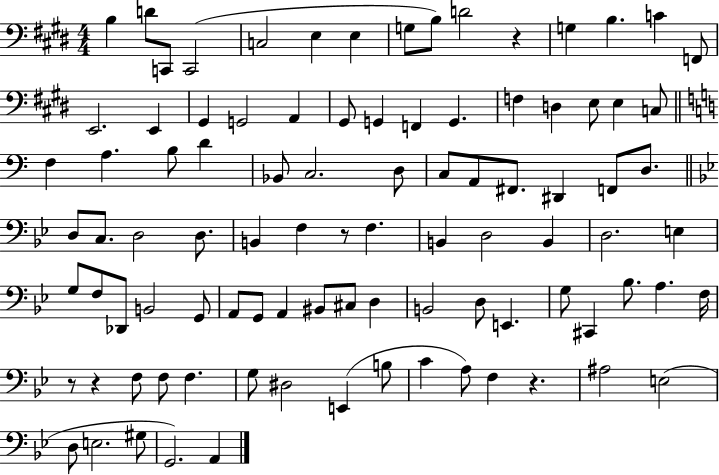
B3/q D4/e C2/e C2/h C3/h E3/q E3/q G3/e B3/e D4/h R/q G3/q B3/q. C4/q F2/e E2/h. E2/q G#2/q G2/h A2/q G#2/e G2/q F2/q G2/q. F3/q D3/q E3/e E3/q C3/e F3/q A3/q. B3/e D4/q Bb2/e C3/h. D3/e C3/e A2/e F#2/e. D#2/q F2/e D3/e. D3/e C3/e. D3/h D3/e. B2/q F3/q R/e F3/q. B2/q D3/h B2/q D3/h. E3/q G3/e F3/e Db2/e B2/h G2/e A2/e G2/e A2/q B#2/e C#3/e D3/q B2/h D3/e E2/q. G3/e C#2/q Bb3/e. A3/q. F3/s R/e R/q F3/e F3/e F3/q. G3/e D#3/h E2/q B3/e C4/q A3/e F3/q R/q. A#3/h E3/h D3/e E3/h. G#3/e G2/h. A2/q